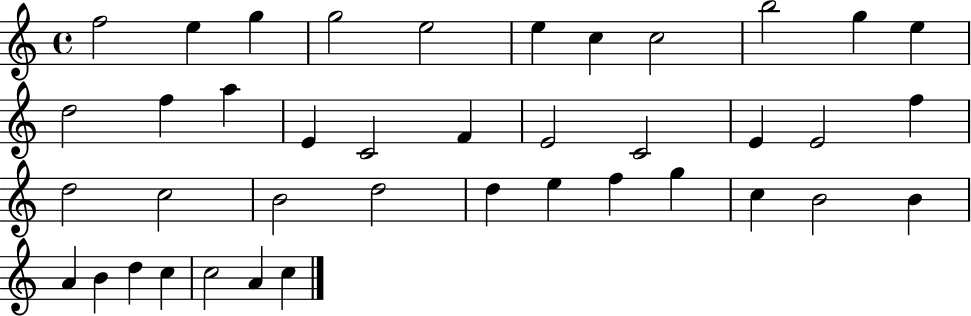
F5/h E5/q G5/q G5/h E5/h E5/q C5/q C5/h B5/h G5/q E5/q D5/h F5/q A5/q E4/q C4/h F4/q E4/h C4/h E4/q E4/h F5/q D5/h C5/h B4/h D5/h D5/q E5/q F5/q G5/q C5/q B4/h B4/q A4/q B4/q D5/q C5/q C5/h A4/q C5/q